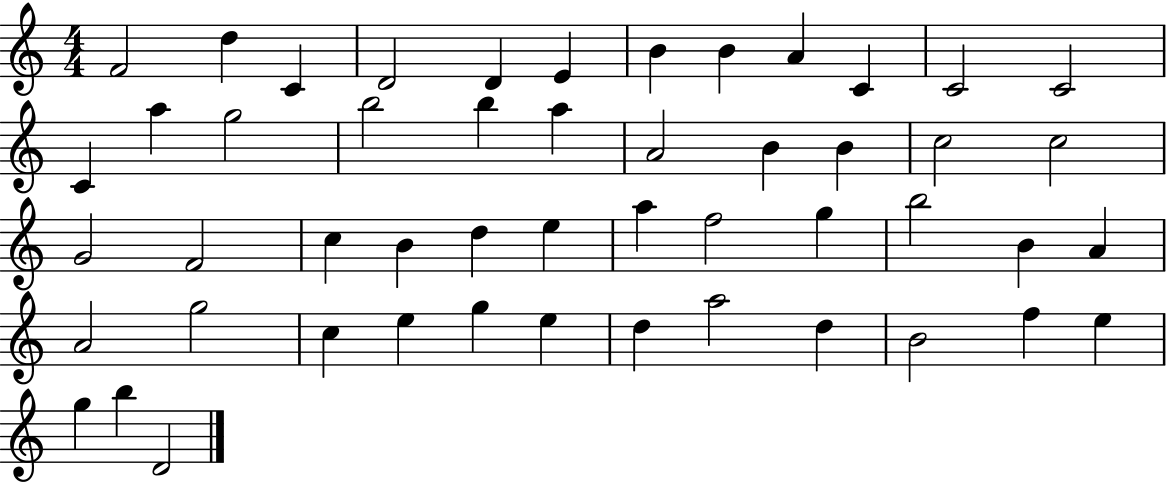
{
  \clef treble
  \numericTimeSignature
  \time 4/4
  \key c \major
  f'2 d''4 c'4 | d'2 d'4 e'4 | b'4 b'4 a'4 c'4 | c'2 c'2 | \break c'4 a''4 g''2 | b''2 b''4 a''4 | a'2 b'4 b'4 | c''2 c''2 | \break g'2 f'2 | c''4 b'4 d''4 e''4 | a''4 f''2 g''4 | b''2 b'4 a'4 | \break a'2 g''2 | c''4 e''4 g''4 e''4 | d''4 a''2 d''4 | b'2 f''4 e''4 | \break g''4 b''4 d'2 | \bar "|."
}